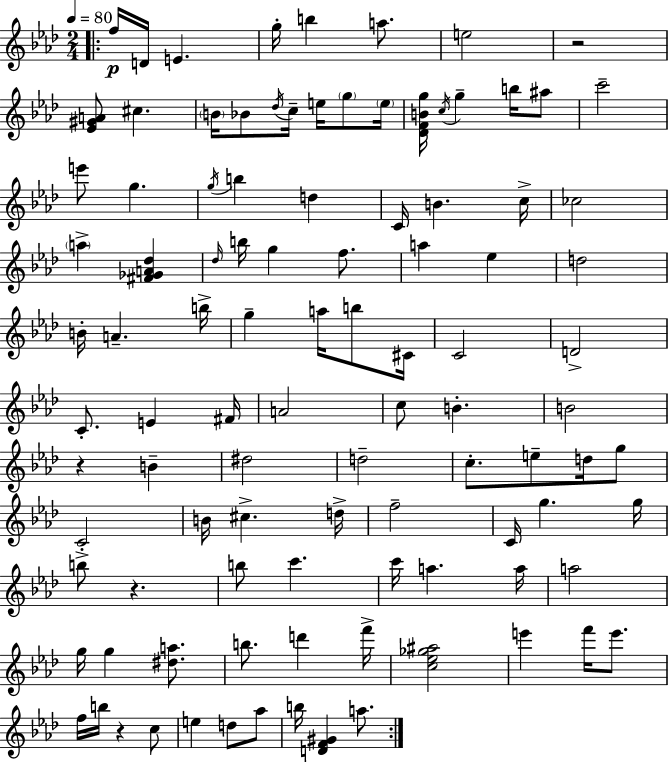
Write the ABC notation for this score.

X:1
T:
M:2/4
L:1/8
Q:1/4=80
K:Fm
|: !p!f/2 =D/2 =E3 | .g/2 =b2 =a3/2 | =e4 | z4 |
[E^G=A] ^c3 | =B/2 _B {/d/2} !tenuto!c/2 =e/2 g =e/2 | [DF=Bg]/2 {/c/2} !tenuto!g2 =b/2 ^a | !tenuto!c'4 |
=e' g3 | {/g/2} =b2 =d2 | C/2 =B3 !accent!c/2 | _c4 |
!accent!=a2 [^F_G=Ad]2 | {d/2} =b/2 g2 f3/2 | =a2 e2 | =d4 |
.=B/2 !tenuto!=A3 !accent!=b/2 | !tenuto!g2 =a/2 =b ^C/2 | C4 | !accent!=D4 |
.C3/2 =E2 ^F/2 | =A4 | c .=B3 | =B4 |
z2 !tenuto!=B2 | ^d4 | !tenuto!=d4 | .c3/2 !tenuto!=e =d/2 g |
.C4 | =B/2 !accent!^c3 !accent!=d/2 | !tenuto!f4 | C/2 g3 g/2 |
!accent!=b z3 | =b c'3 | c'/2 =a3 =a/2 | =a4 |
g/2 g2 [^d=a]3/2 | =b3/2 =d'2 !accent!f'/2 | [ce_g^a]4 | =e'2 f'/2 =e'3/2 |
f/2 =b/2 z2 c | =e2 =d a | =b/2 [=DF^G]2 =a3/2 :|